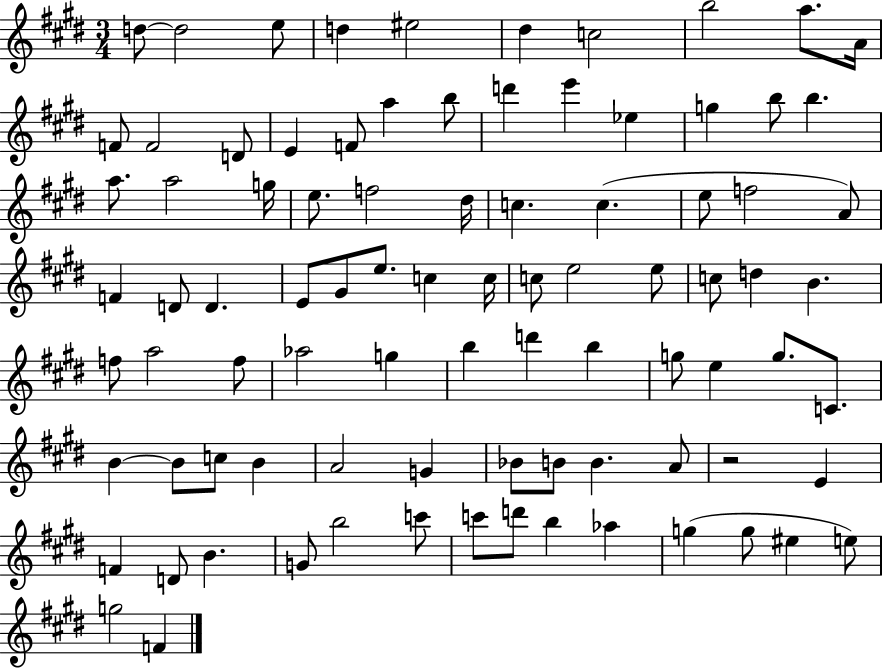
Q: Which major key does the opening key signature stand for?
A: E major